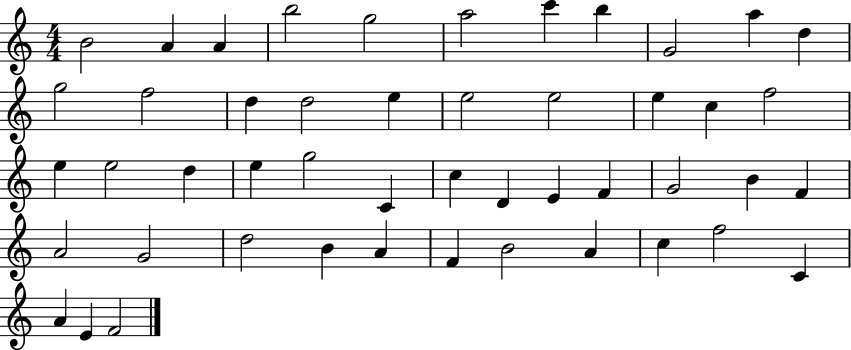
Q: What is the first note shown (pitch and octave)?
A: B4